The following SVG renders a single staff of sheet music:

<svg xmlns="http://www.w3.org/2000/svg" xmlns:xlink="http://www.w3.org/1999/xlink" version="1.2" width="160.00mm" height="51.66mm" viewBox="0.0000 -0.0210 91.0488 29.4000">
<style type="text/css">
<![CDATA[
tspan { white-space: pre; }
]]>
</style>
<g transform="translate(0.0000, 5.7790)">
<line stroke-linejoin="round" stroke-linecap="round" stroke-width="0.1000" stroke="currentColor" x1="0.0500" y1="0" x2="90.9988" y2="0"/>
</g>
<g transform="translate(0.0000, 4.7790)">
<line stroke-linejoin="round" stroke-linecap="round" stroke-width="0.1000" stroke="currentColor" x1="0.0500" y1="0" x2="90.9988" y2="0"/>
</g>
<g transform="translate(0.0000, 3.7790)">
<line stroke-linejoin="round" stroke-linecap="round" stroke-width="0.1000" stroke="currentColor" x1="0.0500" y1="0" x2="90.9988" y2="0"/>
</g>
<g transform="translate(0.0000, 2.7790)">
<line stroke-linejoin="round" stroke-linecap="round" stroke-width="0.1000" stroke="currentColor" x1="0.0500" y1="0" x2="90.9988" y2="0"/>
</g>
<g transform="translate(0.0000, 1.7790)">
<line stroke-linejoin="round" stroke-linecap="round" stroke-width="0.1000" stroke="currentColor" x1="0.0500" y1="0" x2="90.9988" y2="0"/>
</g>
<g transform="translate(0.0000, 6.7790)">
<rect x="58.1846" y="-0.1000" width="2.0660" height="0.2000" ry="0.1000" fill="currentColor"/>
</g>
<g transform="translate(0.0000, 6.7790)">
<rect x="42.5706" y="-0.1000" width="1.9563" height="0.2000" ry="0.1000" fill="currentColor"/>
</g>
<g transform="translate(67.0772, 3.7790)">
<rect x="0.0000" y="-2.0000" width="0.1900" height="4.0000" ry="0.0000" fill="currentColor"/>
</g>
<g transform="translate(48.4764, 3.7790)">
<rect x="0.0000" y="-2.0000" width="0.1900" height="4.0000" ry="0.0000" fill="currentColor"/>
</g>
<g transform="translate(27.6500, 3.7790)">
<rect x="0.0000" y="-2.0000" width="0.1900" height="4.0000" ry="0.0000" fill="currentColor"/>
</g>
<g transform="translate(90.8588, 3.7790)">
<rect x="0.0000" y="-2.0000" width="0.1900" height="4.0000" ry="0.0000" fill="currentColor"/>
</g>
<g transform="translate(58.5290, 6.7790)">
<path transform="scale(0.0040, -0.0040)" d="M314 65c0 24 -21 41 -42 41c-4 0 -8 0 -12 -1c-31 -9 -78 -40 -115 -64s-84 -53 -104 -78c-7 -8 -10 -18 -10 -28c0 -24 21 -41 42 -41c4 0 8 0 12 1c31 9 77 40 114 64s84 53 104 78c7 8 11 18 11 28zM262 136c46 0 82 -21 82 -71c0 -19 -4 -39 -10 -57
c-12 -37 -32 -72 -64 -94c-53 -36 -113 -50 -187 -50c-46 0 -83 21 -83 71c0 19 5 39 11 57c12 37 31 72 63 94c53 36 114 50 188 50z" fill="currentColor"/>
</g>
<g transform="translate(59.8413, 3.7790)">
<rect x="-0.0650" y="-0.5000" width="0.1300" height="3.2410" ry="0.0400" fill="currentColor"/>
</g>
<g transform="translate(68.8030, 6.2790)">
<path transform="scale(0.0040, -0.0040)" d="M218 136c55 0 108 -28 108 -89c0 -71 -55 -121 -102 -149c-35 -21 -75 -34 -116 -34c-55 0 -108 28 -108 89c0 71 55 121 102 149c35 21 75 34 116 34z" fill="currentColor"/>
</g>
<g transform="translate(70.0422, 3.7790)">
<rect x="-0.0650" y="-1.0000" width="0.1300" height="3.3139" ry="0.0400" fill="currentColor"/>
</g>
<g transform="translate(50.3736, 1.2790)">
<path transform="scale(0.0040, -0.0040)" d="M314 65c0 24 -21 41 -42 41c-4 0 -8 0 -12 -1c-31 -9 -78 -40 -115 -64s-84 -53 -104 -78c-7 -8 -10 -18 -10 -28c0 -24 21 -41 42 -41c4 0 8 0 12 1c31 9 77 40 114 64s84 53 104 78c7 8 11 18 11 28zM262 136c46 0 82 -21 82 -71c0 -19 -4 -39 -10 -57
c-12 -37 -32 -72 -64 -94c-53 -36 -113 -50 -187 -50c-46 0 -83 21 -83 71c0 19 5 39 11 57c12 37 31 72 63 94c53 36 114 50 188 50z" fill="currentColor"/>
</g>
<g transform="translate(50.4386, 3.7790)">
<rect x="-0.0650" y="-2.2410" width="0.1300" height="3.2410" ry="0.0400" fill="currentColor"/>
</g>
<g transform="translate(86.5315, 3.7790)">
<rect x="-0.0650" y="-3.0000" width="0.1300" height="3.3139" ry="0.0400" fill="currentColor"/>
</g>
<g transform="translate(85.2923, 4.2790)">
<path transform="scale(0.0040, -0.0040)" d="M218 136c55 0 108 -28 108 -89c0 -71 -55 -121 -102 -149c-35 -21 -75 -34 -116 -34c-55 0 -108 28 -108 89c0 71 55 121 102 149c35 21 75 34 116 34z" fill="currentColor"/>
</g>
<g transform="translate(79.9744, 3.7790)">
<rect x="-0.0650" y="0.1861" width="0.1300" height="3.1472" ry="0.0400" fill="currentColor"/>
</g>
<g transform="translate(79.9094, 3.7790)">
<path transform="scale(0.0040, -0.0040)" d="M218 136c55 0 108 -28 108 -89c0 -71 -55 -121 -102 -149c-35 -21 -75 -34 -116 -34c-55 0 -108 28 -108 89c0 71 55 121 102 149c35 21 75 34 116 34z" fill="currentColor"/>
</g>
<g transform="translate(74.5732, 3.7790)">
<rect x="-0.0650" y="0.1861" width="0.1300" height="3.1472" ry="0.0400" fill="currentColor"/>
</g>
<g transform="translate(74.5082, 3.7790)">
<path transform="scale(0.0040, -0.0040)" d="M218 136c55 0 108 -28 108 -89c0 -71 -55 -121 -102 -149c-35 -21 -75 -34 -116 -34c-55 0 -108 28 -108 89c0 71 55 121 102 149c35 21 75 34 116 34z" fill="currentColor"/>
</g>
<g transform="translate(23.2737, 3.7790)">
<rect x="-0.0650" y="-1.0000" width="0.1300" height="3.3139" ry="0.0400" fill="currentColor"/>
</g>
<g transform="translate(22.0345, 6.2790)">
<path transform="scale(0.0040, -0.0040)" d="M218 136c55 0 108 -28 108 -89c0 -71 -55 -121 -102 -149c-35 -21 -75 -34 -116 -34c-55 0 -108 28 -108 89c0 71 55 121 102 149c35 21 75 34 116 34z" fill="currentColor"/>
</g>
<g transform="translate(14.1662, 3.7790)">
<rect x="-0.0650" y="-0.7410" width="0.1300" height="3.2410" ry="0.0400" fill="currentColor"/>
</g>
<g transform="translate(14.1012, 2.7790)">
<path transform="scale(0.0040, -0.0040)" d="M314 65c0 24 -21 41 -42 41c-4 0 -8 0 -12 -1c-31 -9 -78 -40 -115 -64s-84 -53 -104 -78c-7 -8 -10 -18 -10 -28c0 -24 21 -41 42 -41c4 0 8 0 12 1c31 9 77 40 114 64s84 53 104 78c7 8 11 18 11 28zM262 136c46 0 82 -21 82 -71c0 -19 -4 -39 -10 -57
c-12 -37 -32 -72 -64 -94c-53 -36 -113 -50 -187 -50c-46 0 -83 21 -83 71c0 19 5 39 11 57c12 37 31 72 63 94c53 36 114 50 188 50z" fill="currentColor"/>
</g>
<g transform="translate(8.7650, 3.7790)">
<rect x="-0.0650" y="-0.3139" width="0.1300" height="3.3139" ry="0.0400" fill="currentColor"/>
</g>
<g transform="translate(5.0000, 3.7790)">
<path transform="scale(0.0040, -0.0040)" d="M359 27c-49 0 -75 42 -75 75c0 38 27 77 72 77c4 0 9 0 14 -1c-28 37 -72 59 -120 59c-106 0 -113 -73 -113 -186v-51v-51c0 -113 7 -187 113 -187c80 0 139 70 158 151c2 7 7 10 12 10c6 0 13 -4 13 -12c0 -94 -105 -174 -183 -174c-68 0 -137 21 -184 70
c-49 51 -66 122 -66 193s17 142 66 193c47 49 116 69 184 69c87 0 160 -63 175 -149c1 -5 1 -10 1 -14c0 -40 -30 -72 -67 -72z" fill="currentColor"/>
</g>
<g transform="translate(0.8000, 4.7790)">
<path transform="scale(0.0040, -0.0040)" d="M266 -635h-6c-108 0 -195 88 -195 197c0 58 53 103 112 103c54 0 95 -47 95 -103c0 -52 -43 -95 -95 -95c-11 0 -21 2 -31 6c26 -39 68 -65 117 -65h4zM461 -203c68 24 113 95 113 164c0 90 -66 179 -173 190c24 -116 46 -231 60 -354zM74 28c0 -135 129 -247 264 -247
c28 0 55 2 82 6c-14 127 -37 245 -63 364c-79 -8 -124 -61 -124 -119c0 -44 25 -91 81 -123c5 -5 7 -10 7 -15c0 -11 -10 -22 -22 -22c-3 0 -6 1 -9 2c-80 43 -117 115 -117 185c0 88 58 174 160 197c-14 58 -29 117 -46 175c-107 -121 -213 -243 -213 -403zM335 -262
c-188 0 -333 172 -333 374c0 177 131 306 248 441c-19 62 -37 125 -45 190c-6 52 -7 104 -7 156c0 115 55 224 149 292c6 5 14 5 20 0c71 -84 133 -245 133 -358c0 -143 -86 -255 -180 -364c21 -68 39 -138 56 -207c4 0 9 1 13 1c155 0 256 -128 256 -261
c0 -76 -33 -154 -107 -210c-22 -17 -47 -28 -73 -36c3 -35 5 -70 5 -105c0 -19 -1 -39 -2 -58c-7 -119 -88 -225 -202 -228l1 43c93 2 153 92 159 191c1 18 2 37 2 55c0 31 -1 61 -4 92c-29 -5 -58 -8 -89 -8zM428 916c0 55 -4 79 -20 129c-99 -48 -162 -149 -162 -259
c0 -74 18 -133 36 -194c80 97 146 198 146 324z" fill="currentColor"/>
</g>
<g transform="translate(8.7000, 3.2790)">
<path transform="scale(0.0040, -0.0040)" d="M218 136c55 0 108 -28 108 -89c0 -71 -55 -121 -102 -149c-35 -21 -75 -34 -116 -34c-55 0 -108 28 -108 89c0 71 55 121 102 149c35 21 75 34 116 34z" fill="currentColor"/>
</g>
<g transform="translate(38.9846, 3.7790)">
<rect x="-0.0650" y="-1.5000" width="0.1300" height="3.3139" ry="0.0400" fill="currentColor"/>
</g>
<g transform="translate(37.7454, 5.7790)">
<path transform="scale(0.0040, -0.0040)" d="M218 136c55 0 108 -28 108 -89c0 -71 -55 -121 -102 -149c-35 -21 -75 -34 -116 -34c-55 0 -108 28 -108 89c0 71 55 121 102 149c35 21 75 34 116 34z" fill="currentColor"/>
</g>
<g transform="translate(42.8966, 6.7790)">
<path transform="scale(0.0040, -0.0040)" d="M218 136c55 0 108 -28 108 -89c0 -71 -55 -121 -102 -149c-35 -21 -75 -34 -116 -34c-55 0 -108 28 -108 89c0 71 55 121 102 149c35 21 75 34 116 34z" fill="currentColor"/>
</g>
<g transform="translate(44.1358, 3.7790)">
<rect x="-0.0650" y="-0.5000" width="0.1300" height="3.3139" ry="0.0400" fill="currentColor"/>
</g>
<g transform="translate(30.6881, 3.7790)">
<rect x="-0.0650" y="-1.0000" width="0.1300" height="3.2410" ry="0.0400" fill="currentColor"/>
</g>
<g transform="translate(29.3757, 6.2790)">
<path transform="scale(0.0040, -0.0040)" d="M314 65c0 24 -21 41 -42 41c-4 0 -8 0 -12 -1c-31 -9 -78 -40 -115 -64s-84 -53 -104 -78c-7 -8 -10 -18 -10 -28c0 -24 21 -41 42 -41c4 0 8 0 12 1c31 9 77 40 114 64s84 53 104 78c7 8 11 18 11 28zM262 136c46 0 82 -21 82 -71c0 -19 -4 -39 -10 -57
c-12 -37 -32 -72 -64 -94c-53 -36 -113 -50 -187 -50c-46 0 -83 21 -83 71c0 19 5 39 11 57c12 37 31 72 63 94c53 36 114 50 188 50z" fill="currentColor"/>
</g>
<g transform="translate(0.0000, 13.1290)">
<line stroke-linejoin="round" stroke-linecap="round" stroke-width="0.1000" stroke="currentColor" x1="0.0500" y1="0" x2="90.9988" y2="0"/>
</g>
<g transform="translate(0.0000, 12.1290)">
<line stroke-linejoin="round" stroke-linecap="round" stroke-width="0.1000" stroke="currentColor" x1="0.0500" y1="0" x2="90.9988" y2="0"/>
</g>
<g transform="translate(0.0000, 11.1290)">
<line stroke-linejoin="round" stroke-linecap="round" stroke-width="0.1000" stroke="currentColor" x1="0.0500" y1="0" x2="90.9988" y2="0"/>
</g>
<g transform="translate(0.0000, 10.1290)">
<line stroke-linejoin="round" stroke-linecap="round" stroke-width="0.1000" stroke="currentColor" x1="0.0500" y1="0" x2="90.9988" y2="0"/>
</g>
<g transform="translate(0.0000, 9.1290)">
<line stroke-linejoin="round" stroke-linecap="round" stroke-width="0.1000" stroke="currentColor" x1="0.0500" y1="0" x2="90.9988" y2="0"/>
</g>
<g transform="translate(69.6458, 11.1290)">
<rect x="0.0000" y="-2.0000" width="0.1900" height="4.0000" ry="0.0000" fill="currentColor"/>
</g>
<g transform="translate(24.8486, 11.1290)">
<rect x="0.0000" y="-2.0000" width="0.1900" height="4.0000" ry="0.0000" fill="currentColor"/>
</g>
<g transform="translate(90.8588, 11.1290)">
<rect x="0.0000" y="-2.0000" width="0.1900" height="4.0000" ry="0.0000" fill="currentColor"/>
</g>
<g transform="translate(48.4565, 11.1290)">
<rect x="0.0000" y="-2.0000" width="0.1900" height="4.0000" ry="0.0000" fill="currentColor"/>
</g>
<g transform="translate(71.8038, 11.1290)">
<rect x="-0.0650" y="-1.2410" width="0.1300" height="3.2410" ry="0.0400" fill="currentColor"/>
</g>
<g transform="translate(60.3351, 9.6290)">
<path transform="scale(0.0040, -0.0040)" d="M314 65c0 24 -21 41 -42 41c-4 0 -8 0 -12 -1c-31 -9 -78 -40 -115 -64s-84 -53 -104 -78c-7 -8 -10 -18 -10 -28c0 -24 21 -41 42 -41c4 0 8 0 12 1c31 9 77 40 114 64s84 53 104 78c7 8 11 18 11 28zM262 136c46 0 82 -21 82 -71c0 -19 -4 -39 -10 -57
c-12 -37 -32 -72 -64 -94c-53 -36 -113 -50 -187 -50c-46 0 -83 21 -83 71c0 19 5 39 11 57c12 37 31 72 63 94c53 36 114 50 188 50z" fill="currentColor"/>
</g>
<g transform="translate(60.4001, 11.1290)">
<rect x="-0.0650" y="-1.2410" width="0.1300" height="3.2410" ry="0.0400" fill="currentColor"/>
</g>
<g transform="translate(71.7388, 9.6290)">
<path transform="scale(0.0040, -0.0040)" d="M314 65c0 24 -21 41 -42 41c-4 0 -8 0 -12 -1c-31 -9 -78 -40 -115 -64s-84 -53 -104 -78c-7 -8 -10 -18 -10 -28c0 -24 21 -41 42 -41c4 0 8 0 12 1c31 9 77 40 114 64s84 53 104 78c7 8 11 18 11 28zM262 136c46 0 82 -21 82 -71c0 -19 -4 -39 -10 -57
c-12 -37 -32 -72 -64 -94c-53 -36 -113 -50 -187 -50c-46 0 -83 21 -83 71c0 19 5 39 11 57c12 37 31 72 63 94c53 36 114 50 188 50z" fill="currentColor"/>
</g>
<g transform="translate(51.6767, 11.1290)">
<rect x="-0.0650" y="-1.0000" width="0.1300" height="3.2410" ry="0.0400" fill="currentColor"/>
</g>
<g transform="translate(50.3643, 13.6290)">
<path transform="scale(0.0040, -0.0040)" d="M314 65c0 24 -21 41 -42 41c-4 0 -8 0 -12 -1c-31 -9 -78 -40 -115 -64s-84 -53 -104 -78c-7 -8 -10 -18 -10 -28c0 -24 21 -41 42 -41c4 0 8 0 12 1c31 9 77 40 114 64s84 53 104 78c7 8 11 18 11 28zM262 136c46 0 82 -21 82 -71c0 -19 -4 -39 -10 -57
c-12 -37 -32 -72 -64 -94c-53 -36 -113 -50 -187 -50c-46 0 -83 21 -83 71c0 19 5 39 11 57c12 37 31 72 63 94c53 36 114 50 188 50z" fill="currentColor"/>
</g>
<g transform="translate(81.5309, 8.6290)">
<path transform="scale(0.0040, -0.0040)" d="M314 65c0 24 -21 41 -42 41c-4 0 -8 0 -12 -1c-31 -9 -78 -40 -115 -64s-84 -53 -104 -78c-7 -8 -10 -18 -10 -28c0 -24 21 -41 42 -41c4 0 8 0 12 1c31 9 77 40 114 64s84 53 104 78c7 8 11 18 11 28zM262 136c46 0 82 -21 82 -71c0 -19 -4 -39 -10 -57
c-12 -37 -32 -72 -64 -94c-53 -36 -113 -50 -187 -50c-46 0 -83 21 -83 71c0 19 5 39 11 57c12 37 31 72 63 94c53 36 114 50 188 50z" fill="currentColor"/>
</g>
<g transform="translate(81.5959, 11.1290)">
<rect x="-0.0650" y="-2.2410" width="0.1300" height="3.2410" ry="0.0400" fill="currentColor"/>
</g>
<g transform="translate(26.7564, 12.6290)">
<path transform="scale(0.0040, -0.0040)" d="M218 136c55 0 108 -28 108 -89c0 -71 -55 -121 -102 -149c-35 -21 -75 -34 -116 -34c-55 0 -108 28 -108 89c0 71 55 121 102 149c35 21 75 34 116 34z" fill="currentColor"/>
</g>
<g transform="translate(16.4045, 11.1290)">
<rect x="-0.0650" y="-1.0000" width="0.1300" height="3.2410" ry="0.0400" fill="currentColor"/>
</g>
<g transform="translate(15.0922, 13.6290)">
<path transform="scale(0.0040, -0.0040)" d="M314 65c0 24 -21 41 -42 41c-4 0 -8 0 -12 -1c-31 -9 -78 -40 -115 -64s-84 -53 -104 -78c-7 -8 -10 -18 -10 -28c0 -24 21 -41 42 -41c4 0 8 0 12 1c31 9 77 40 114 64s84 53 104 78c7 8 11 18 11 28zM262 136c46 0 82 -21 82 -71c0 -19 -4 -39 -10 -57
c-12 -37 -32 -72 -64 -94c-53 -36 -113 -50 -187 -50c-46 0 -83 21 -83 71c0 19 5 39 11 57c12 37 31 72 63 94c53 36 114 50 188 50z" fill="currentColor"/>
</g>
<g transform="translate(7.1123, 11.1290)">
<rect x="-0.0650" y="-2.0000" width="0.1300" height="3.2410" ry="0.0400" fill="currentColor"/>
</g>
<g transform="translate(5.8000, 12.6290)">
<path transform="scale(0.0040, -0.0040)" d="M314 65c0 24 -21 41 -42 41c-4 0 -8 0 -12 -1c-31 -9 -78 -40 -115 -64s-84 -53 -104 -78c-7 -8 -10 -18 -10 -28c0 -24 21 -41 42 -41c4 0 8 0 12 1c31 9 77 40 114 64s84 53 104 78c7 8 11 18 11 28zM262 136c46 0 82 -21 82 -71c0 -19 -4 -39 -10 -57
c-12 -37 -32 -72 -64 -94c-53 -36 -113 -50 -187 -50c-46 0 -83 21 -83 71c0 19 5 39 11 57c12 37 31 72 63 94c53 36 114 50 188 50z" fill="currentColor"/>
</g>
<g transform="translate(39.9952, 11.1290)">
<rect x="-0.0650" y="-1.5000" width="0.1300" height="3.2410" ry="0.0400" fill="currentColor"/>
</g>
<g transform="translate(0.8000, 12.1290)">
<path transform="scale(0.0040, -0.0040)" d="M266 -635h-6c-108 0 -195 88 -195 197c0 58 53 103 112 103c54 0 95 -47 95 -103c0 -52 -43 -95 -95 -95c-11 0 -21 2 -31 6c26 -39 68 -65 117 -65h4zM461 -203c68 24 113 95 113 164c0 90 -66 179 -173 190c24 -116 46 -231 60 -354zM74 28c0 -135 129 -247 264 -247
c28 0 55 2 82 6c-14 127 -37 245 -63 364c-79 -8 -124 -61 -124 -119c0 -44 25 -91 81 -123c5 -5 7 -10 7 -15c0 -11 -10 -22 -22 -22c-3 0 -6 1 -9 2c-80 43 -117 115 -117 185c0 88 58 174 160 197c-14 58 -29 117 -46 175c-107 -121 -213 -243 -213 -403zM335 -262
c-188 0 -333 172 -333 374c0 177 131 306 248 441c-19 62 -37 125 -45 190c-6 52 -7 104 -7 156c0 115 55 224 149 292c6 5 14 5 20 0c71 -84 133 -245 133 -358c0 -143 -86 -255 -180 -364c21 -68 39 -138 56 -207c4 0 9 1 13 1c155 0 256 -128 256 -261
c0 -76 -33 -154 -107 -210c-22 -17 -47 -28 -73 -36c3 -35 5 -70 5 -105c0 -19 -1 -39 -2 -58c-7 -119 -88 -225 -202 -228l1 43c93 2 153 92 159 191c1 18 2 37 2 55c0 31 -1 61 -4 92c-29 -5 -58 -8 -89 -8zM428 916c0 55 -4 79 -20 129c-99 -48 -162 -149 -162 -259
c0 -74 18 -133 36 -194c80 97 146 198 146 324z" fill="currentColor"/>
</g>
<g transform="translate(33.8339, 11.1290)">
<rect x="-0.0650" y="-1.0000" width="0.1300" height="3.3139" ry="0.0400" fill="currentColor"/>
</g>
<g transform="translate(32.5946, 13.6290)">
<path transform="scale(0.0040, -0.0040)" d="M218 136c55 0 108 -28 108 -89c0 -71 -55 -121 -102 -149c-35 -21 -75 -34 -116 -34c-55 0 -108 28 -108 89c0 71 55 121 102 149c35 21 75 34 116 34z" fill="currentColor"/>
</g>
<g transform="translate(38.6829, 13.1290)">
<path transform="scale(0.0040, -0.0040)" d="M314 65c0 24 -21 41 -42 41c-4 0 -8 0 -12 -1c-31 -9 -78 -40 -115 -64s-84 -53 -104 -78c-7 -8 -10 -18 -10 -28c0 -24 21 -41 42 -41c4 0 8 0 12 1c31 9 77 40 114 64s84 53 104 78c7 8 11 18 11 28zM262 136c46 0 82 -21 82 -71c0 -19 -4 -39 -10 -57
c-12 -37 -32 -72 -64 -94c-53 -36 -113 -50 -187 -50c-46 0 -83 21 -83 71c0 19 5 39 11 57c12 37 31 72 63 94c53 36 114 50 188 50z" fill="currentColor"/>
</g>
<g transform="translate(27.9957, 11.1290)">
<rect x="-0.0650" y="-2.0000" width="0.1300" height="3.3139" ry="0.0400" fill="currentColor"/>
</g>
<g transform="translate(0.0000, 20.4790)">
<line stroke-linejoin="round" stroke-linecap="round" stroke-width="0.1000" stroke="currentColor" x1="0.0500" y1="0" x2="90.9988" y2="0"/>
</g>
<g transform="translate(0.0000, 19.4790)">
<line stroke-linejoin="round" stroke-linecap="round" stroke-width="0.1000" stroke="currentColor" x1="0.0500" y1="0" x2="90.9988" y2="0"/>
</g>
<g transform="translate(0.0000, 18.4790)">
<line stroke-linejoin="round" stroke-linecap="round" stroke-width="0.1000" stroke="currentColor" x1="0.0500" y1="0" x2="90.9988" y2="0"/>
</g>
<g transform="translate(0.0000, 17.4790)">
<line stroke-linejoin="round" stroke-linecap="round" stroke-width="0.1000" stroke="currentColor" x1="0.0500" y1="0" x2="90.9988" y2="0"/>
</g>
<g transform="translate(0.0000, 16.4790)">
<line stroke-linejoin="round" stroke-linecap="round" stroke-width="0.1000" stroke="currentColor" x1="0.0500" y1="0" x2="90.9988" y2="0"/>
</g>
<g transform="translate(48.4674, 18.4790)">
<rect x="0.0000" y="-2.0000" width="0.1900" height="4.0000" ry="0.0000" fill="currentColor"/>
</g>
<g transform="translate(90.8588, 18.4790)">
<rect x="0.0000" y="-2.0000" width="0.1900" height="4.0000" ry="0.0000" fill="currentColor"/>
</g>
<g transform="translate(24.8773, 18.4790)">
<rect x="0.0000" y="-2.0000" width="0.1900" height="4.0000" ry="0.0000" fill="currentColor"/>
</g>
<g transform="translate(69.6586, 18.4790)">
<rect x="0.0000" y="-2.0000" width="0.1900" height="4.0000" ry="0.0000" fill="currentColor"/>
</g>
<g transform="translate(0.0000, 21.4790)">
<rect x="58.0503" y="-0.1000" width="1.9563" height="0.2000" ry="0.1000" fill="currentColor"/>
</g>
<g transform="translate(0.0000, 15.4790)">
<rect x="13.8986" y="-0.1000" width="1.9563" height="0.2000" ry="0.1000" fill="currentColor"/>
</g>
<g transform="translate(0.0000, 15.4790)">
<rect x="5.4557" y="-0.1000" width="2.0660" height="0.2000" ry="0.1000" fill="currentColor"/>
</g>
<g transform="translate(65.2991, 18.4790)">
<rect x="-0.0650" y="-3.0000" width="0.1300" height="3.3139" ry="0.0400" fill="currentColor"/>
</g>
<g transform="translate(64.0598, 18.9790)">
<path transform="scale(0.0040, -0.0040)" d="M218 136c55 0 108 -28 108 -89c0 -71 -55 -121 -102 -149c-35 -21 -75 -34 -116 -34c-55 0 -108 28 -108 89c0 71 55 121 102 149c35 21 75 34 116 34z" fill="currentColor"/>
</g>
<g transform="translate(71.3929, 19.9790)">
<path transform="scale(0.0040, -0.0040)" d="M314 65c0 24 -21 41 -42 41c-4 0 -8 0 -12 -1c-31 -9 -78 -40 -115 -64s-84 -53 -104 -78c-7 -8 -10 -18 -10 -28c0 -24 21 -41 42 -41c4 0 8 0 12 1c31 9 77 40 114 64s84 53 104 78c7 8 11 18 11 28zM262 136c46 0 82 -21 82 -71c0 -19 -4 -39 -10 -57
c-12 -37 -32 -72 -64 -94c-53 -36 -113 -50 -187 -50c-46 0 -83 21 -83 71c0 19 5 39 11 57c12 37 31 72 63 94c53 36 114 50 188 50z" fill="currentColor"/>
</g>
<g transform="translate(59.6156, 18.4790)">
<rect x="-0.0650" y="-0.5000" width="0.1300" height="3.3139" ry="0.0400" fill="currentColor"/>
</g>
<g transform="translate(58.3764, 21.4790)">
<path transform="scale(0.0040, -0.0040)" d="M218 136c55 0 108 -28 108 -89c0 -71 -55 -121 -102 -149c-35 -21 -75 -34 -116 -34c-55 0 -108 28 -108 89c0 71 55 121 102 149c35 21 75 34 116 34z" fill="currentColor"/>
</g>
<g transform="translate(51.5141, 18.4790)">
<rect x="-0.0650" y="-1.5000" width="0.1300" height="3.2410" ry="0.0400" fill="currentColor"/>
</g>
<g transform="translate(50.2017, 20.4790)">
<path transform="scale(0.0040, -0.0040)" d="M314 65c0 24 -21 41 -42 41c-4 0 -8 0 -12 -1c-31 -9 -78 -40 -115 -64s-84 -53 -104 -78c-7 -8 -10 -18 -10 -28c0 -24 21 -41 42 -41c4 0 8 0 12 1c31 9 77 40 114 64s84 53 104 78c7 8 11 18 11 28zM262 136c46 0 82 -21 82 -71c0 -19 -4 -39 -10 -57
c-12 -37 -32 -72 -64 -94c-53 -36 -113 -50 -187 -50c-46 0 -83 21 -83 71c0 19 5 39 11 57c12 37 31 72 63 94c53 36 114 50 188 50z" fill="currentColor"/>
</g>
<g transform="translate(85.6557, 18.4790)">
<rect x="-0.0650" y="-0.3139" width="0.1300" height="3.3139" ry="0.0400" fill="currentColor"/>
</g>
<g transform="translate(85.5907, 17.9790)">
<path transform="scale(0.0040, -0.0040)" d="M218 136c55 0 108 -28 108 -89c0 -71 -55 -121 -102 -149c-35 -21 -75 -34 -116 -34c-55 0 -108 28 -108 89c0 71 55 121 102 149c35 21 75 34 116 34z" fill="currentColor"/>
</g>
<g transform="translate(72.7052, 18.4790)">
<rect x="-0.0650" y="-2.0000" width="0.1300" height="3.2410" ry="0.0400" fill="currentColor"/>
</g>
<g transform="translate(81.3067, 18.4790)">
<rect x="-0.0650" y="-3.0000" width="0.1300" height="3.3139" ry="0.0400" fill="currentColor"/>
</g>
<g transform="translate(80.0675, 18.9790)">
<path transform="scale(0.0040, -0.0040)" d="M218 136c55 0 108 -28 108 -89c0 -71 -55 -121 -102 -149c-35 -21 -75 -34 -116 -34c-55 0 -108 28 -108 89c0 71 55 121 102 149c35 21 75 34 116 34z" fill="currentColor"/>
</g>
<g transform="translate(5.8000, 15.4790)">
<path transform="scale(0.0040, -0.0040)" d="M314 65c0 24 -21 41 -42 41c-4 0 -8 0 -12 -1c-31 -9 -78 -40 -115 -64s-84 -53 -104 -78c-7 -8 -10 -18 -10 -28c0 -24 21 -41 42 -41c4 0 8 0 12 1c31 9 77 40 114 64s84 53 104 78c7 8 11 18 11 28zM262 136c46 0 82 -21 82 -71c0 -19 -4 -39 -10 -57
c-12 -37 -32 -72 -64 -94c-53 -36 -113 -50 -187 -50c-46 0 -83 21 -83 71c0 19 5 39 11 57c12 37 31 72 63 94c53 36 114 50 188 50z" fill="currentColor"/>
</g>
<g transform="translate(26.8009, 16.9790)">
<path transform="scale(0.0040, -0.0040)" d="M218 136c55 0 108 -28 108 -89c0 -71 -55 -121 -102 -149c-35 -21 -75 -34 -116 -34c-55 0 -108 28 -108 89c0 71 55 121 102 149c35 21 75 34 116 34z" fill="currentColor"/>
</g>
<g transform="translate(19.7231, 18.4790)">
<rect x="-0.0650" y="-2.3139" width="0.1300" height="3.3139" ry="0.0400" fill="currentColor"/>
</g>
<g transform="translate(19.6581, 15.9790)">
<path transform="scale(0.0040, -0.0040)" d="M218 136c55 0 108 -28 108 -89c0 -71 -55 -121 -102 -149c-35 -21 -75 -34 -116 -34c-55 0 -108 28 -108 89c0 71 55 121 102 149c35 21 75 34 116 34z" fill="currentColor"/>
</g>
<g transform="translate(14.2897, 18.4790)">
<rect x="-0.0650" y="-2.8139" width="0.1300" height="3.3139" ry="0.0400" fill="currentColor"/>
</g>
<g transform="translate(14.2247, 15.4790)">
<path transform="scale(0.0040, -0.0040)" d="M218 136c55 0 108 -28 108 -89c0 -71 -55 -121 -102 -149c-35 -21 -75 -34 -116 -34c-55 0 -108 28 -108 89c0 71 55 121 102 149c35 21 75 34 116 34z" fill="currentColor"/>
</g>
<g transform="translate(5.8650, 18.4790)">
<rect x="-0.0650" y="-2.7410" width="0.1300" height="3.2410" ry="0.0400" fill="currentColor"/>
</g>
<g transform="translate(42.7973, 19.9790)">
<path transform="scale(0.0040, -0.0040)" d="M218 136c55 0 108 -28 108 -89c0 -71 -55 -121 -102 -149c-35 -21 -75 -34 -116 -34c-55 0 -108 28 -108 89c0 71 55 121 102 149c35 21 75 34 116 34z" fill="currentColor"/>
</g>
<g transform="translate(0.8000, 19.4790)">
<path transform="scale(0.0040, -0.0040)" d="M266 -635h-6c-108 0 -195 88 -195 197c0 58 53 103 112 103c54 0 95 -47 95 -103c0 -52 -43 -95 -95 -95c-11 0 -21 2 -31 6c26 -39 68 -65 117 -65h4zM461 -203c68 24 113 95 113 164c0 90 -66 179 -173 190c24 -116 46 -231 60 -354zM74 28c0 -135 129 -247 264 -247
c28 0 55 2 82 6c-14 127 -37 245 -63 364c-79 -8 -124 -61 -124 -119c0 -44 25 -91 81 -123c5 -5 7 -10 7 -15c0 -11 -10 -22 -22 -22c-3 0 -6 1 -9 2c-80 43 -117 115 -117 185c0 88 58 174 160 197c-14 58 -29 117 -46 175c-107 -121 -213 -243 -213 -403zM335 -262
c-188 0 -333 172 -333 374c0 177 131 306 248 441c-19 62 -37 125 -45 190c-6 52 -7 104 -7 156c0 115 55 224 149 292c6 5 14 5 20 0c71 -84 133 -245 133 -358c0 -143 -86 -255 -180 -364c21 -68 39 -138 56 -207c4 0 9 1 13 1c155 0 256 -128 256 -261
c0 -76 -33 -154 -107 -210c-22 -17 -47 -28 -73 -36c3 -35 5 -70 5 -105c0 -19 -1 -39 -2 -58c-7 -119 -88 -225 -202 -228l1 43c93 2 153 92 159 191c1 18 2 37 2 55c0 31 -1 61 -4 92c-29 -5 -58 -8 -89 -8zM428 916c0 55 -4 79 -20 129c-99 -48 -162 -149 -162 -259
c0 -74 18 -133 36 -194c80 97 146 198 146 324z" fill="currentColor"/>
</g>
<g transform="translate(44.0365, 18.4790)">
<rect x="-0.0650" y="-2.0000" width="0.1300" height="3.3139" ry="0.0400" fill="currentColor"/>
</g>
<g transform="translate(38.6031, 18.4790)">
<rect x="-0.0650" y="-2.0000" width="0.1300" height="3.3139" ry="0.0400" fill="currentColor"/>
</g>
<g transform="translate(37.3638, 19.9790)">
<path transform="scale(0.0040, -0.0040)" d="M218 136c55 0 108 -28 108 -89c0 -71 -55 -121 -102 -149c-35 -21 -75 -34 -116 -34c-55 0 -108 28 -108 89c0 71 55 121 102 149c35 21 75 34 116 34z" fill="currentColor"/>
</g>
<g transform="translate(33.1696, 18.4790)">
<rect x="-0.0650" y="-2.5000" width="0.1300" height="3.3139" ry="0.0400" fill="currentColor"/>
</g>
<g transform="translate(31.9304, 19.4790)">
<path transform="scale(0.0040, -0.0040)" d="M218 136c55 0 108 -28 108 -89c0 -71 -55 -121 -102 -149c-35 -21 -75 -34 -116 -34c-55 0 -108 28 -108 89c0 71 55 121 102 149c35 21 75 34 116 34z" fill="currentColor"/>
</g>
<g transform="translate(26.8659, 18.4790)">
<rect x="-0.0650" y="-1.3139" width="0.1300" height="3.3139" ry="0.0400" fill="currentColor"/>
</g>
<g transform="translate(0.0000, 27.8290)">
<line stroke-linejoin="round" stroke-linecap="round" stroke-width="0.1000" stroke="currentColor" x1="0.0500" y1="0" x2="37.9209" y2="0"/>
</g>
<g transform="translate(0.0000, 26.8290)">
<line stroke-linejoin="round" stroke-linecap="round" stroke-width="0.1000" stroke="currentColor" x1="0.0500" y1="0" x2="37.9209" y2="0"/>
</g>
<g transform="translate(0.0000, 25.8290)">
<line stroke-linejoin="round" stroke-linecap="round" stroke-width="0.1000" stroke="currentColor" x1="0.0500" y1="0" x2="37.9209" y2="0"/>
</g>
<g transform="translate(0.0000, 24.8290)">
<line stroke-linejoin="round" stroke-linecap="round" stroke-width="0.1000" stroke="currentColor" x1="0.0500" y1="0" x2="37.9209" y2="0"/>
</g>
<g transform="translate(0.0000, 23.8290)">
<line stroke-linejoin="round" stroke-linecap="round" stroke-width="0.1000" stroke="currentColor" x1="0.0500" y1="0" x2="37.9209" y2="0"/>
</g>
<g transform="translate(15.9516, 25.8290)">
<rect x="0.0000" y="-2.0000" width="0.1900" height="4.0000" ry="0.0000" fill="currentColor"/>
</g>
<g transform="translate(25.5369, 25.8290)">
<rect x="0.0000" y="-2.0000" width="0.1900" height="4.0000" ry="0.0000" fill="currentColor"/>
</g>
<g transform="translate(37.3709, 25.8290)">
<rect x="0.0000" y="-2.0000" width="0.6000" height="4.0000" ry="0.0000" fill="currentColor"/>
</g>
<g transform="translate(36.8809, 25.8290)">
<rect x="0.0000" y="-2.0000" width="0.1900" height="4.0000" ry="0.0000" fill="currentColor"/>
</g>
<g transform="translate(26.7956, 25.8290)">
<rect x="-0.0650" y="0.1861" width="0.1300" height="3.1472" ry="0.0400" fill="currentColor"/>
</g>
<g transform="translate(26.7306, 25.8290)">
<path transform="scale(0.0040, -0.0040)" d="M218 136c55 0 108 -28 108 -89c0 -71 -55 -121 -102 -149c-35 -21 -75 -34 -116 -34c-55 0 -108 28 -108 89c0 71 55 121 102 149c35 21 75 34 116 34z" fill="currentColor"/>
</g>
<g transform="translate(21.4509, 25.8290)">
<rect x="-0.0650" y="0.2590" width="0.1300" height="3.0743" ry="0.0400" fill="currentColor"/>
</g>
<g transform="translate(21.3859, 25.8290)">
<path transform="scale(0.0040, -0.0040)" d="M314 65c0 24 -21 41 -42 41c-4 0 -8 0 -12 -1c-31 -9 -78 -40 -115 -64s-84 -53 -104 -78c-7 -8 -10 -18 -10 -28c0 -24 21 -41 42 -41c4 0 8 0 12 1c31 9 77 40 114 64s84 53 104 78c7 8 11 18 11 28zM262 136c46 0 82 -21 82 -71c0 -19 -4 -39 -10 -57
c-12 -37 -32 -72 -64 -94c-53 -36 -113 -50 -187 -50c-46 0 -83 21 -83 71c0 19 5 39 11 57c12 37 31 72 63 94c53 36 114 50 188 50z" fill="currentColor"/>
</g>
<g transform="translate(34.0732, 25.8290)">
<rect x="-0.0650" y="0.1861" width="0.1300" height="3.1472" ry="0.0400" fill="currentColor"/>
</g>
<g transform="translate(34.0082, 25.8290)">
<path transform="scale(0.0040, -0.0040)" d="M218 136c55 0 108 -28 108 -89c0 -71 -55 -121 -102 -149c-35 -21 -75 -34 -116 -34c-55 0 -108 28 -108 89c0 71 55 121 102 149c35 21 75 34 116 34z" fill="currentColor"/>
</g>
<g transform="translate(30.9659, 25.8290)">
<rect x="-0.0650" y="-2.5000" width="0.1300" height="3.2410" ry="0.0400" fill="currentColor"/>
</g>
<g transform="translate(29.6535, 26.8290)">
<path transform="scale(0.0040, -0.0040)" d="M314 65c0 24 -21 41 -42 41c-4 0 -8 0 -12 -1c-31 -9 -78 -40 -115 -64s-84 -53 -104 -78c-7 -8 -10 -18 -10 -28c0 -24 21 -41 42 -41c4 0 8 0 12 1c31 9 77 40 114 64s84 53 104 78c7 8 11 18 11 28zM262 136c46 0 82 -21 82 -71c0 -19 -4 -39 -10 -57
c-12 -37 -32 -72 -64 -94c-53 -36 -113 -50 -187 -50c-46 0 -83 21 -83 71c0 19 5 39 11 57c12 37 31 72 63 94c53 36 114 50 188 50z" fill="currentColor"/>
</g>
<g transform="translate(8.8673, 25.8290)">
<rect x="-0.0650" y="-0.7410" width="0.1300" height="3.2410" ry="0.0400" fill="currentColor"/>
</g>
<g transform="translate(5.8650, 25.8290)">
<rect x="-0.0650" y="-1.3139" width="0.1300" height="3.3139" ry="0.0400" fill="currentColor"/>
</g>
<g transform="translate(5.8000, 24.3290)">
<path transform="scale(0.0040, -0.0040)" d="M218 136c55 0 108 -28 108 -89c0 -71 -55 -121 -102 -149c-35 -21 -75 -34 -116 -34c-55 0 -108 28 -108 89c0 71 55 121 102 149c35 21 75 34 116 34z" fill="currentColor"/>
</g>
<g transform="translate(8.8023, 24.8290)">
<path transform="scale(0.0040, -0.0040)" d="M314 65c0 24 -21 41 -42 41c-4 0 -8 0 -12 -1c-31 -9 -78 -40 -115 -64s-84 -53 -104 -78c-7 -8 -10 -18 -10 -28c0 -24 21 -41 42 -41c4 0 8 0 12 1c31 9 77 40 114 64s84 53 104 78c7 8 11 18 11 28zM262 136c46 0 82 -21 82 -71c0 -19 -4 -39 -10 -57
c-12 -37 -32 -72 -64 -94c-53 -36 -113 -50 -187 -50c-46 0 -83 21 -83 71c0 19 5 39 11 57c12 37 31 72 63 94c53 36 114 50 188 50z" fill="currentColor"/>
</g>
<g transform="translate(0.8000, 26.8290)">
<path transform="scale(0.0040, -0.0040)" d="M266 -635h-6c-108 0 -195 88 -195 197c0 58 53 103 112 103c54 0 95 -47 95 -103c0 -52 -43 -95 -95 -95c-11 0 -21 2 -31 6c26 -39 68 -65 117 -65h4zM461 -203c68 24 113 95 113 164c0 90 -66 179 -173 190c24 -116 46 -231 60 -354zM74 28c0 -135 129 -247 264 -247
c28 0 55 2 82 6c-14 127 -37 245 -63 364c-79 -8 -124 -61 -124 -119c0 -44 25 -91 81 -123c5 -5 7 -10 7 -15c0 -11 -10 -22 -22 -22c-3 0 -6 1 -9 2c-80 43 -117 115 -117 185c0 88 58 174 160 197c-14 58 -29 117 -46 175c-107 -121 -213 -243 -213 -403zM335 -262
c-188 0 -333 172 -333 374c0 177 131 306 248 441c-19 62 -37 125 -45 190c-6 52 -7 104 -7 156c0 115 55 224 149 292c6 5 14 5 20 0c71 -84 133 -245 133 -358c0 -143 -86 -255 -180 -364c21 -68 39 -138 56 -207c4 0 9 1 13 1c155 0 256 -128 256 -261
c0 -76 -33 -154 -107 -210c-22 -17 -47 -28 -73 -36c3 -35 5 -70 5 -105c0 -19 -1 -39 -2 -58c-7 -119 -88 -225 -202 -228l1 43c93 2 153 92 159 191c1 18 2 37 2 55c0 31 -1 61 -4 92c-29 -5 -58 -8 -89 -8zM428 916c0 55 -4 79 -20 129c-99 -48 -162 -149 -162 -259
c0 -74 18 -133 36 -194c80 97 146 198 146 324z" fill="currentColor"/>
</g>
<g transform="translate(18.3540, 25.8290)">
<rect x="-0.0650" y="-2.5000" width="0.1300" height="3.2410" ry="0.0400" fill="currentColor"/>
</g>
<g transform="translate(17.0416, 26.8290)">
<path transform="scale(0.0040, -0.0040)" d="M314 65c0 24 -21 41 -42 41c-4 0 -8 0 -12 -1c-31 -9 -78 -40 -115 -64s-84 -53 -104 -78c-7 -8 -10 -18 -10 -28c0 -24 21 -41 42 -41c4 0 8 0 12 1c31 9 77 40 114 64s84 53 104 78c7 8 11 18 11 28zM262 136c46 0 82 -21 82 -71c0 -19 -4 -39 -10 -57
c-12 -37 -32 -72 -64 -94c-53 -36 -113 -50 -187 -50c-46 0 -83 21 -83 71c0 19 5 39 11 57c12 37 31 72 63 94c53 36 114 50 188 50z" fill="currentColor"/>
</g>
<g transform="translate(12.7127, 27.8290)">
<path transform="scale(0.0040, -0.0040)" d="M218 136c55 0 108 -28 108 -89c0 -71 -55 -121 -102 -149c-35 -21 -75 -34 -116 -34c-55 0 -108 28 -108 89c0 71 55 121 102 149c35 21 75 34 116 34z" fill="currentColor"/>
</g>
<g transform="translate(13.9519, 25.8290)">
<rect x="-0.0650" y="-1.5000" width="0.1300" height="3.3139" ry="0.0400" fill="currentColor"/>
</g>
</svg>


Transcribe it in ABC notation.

X:1
T:
M:C
L:1/8
K:C
c2 d4 D2 | D4 E2 C2 | g4 C4 | D2 B2 B2 A2 |
F4 D4 | F2 D2 E4 | D4 e4 | e4 g4 |
a4 a2 g2 | e2 G2 F2 F2 | E4 C2 A2 | F4 A2 c2 |
e2 d4 E2 | G4 B4 | B2 G4 B2 |]